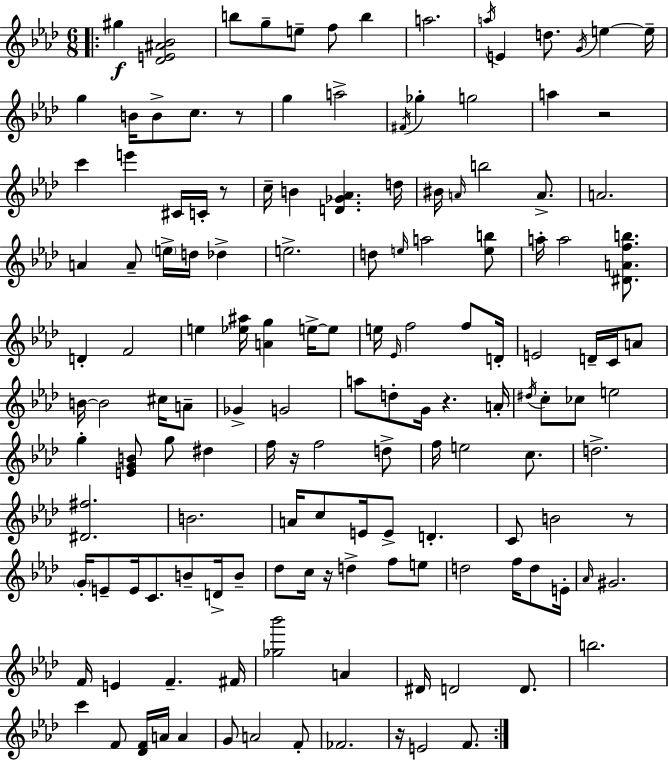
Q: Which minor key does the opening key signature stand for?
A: F minor